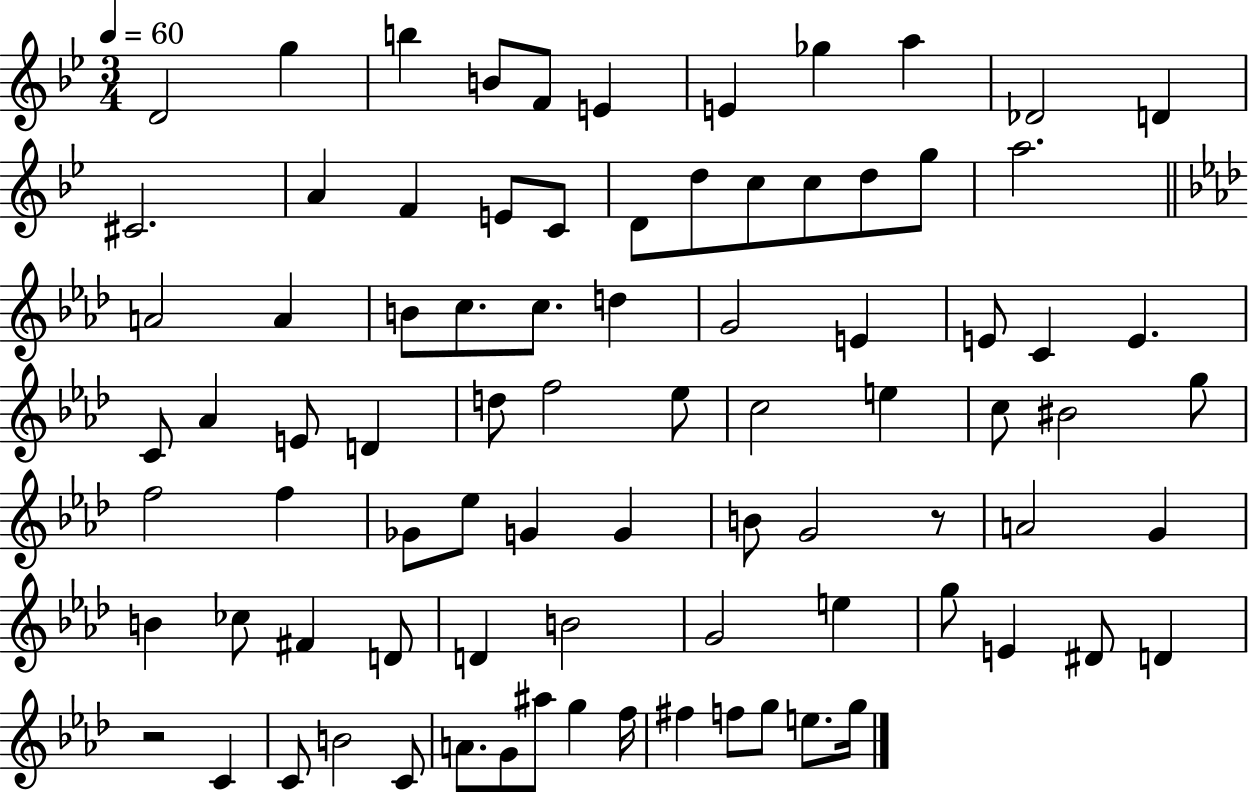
D4/h G5/q B5/q B4/e F4/e E4/q E4/q Gb5/q A5/q Db4/h D4/q C#4/h. A4/q F4/q E4/e C4/e D4/e D5/e C5/e C5/e D5/e G5/e A5/h. A4/h A4/q B4/e C5/e. C5/e. D5/q G4/h E4/q E4/e C4/q E4/q. C4/e Ab4/q E4/e D4/q D5/e F5/h Eb5/e C5/h E5/q C5/e B#4/h G5/e F5/h F5/q Gb4/e Eb5/e G4/q G4/q B4/e G4/h R/e A4/h G4/q B4/q Cb5/e F#4/q D4/e D4/q B4/h G4/h E5/q G5/e E4/q D#4/e D4/q R/h C4/q C4/e B4/h C4/e A4/e. G4/e A#5/e G5/q F5/s F#5/q F5/e G5/e E5/e. G5/s